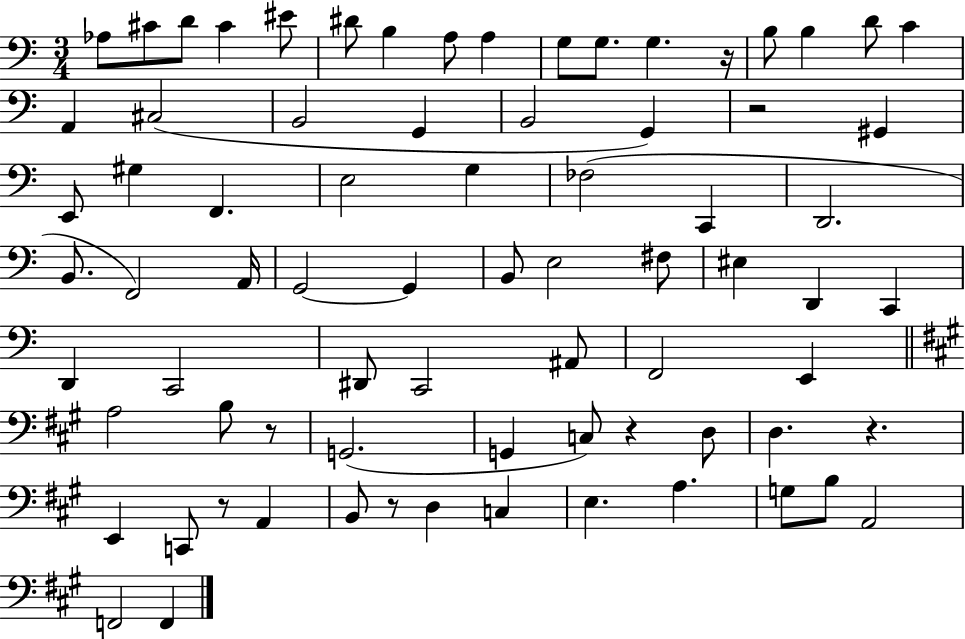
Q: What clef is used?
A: bass